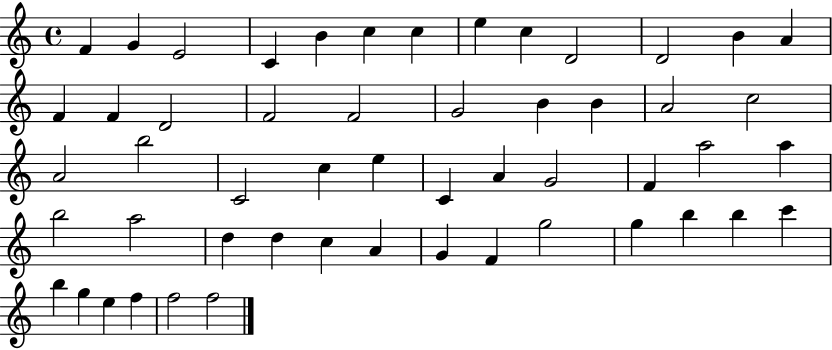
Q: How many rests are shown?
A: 0